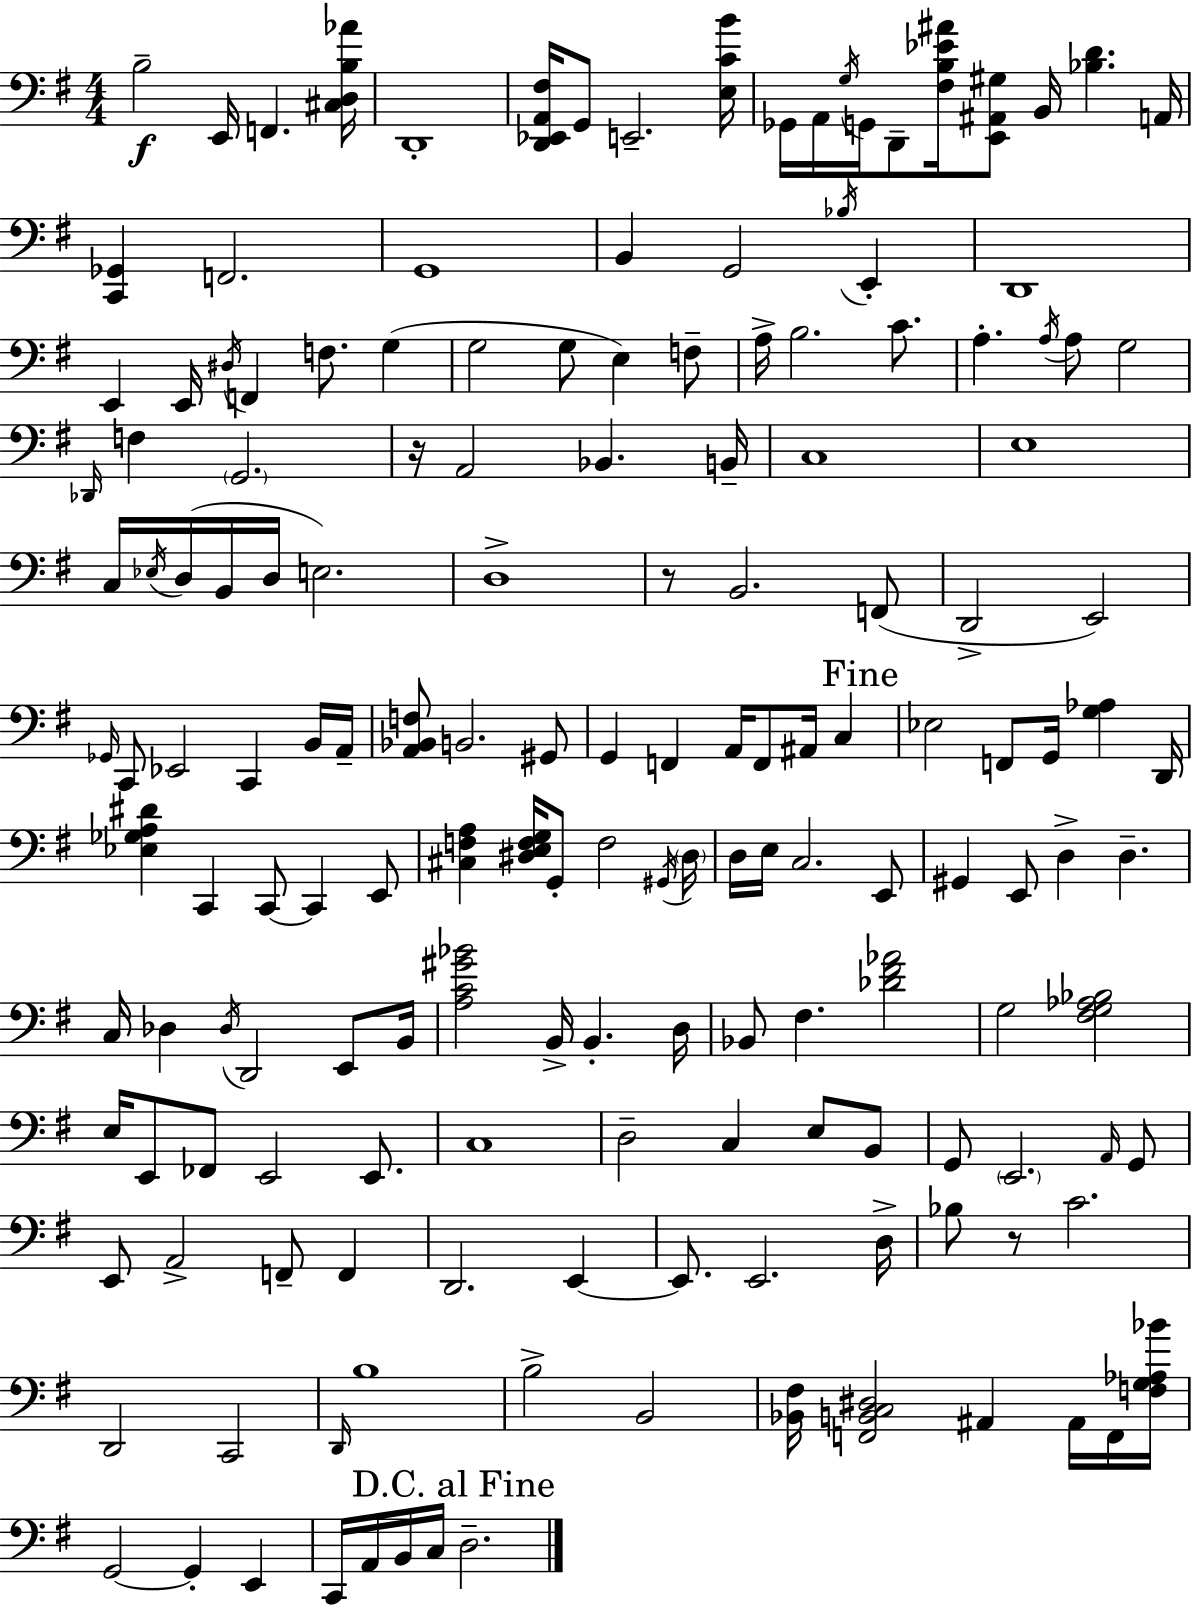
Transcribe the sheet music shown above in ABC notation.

X:1
T:
M:4/4
L:1/8
K:G clef=bass
!f!!tenuto!B,4 E,,/2 =F,,3 [^C,D,B,_A]/2 | .D,,8 | [D,,_E,,A,,F,]/2 G,, !tenuto!=E,,6 [=E,CB]/2 | _G,,/2 A,,/2 {/=G,/2} =G,,/2 !tenuto!D,, [F,B,_E^A]/2 [=E,,^A,,^G,] B,,/2 [_B,D]3 =A,,/2 |
[C,,_G,,]2 =F,,6 | G,,8 | B,,2 G,,4 {/_B,/2} .E,,2 | D,,8 |
E,,2 E,,/2 {/^D,/2} =F,,2 =F,3/2 (G,2 | G,4 G, E,2) !tenuto!=F, | !accent!A,/2 B,6 C3/2 | .A,3 {/A,/2} A, G,4 |
{_D,,/2} =F,2 G,,6 | z/2 A,,4 _B,,3 !tenuto!=B,,/2 | C,8 | E,8 |
C,/2 {/_E,/2} (D,/2 B,,/2 D,/2 =E,6) | !accent!D,8 | z B,,6 (=F,, | !accent!D,,4 E,,4) |
{_G,,/2} C,, _E,,4 C,,2 B,,/2 !tenuto!A,,/2 | [A,,_B,,=F,] =B,,6 ^G,, | G,,2 =F,,2 A,,/2 =F,, ^A,,/2 C,2 "^Fine"| _E,4 =F,, G,,/2 [G,_A,]2 D,,/2 |
[_E,_G,A,^D]2 C,,2 C,,- C,,2 =E,, | [^C,=F,A,]2 [^D,E,=F,G,]/2 .G,, =F,4 {/^G,,/2} ^D,/2 | D,/2 E,/2 C,6 E,, | ^G,,2 E,, !accent!D,2 !tenuto!D,3 |
C,/2 _D,2 {/_D,/2} =D,,4 E,, B,,/2 | [A,C^G_B]4 !accent!=B,,/2 .=B,,3 D,/2 | _B,, F,3 [_DF_A]4 | G,4 [F,G,_A,_B,]4 |
E,/2 E,, _F,, E,,4 E,,3/2 | C,8 | !tenuto!D,4 C,2 E, B,, | G,, E,,6 {A,,/2} G,, |
E,, !accent!A,,4 !tenuto!=F,, =F,,2 | D,,6 E,,2- | E,,3/2 E,,6 !accent!D,/2 | _B, z C6 |
D,,4 C,,4 | {D,,/2} B,8 | !accent!B,4 B,,4 | [_B,,F,]/2 [=F,,=B,,C,^D,]4 ^A,,2 ^A,,/2 =F,,/2 [=F,G,_A,_B]/2 |
G,,4- .G,,2 E,,2 | C,,/2 A,,/2 B,,/2 C,/2 !tenuto!D,6 "^D.C. al Fine"|]